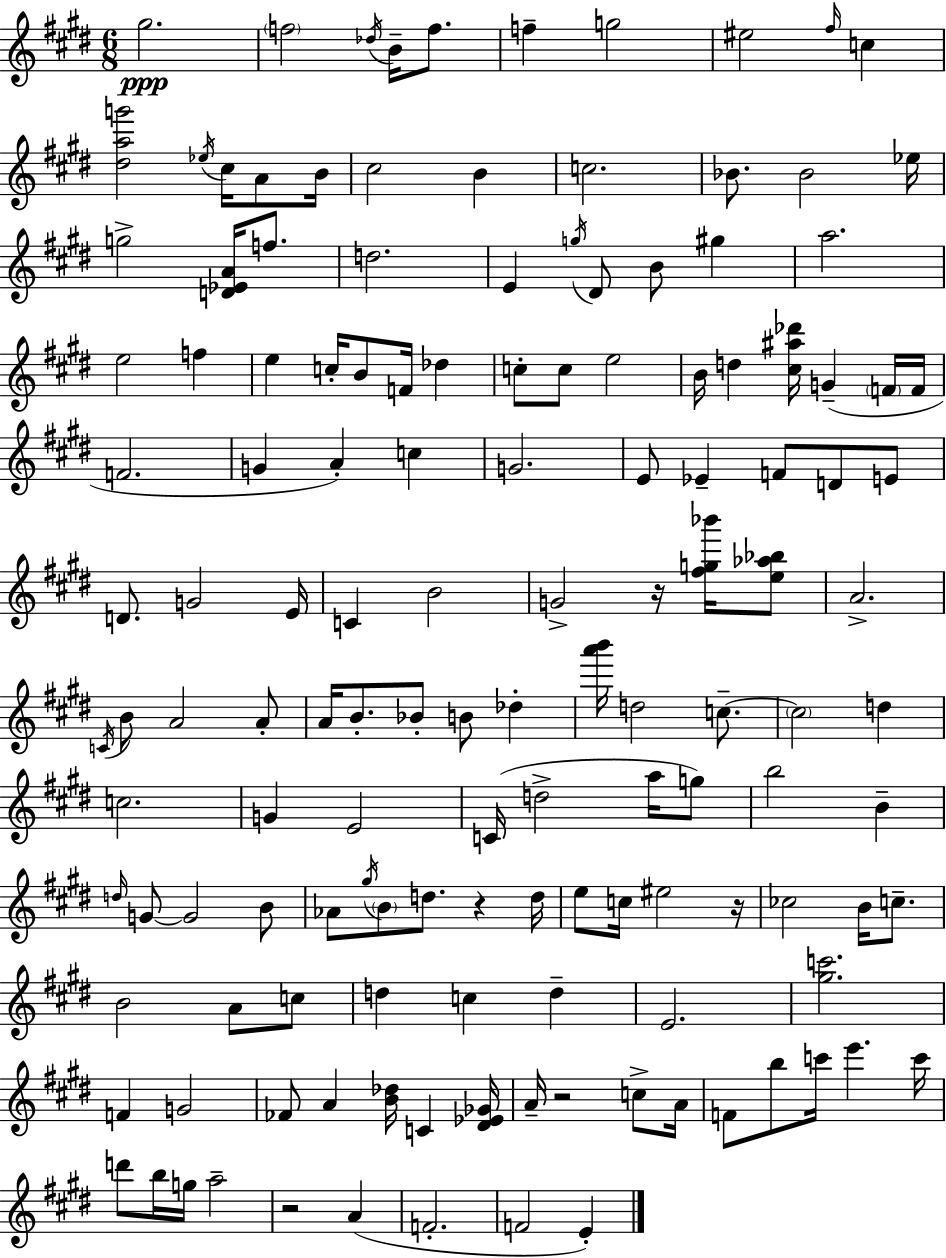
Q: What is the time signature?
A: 6/8